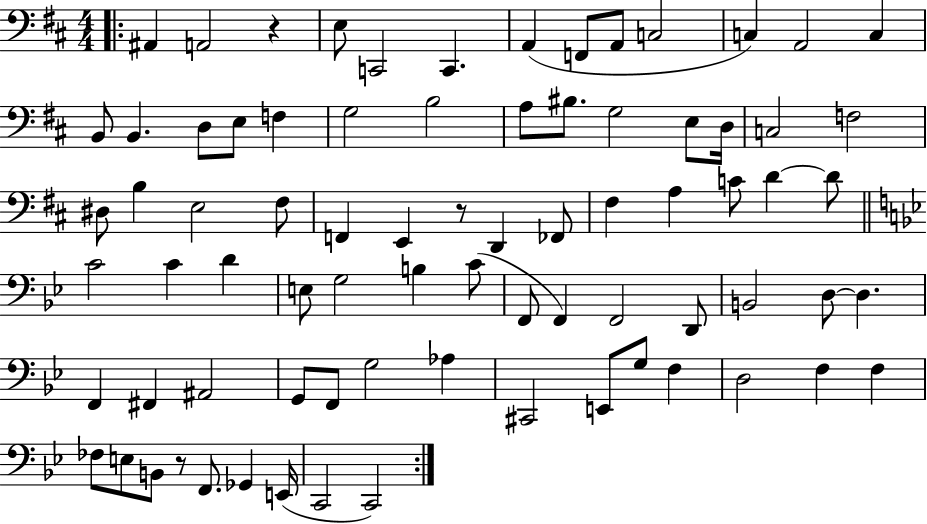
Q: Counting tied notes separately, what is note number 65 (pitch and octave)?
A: D3